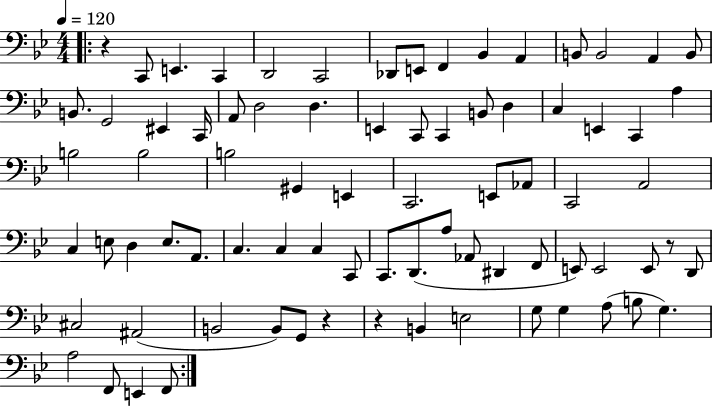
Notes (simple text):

R/q C2/e E2/q. C2/q D2/h C2/h Db2/e E2/e F2/q Bb2/q A2/q B2/e B2/h A2/q B2/e B2/e. G2/h E#2/q C2/s A2/e D3/h D3/q. E2/q C2/e C2/q B2/e D3/q C3/q E2/q C2/q A3/q B3/h B3/h B3/h G#2/q E2/q C2/h. E2/e Ab2/e C2/h A2/h C3/q E3/e D3/q E3/e. A2/e. C3/q. C3/q C3/q C2/e C2/e. D2/e. A3/e Ab2/e D#2/q F2/e E2/e E2/h E2/e R/e D2/e C#3/h A#2/h B2/h B2/e G2/e R/q R/q B2/q E3/h G3/e G3/q A3/e B3/e G3/q. A3/h F2/e E2/q F2/e